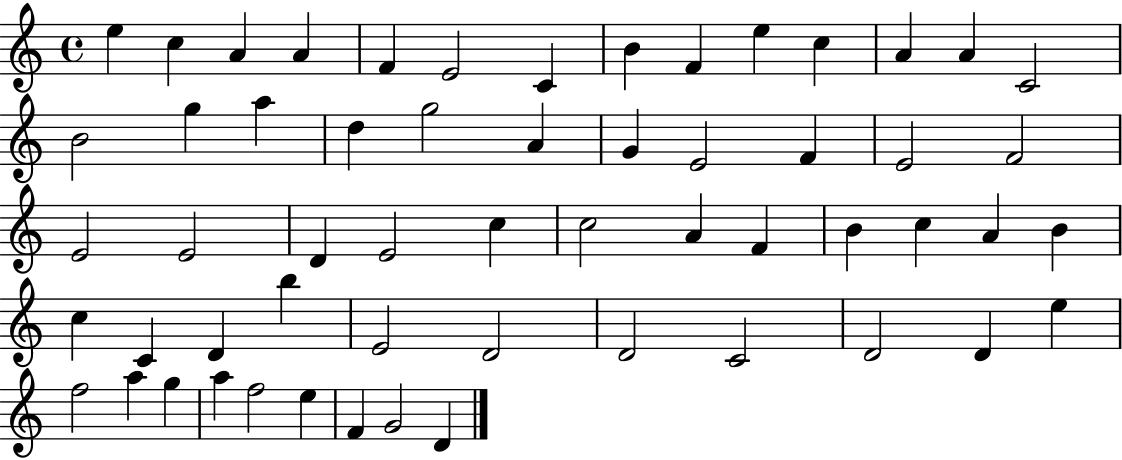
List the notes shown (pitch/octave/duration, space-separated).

E5/q C5/q A4/q A4/q F4/q E4/h C4/q B4/q F4/q E5/q C5/q A4/q A4/q C4/h B4/h G5/q A5/q D5/q G5/h A4/q G4/q E4/h F4/q E4/h F4/h E4/h E4/h D4/q E4/h C5/q C5/h A4/q F4/q B4/q C5/q A4/q B4/q C5/q C4/q D4/q B5/q E4/h D4/h D4/h C4/h D4/h D4/q E5/q F5/h A5/q G5/q A5/q F5/h E5/q F4/q G4/h D4/q